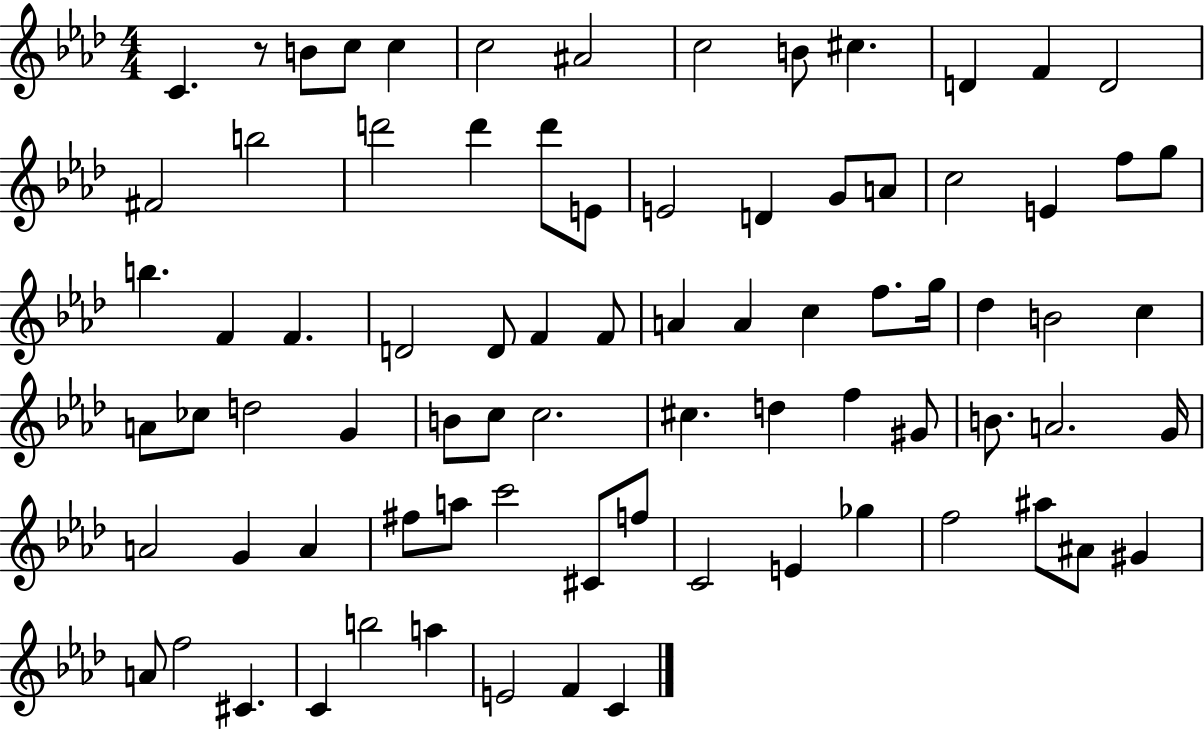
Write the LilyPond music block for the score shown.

{
  \clef treble
  \numericTimeSignature
  \time 4/4
  \key aes \major
  c'4. r8 b'8 c''8 c''4 | c''2 ais'2 | c''2 b'8 cis''4. | d'4 f'4 d'2 | \break fis'2 b''2 | d'''2 d'''4 d'''8 e'8 | e'2 d'4 g'8 a'8 | c''2 e'4 f''8 g''8 | \break b''4. f'4 f'4. | d'2 d'8 f'4 f'8 | a'4 a'4 c''4 f''8. g''16 | des''4 b'2 c''4 | \break a'8 ces''8 d''2 g'4 | b'8 c''8 c''2. | cis''4. d''4 f''4 gis'8 | b'8. a'2. g'16 | \break a'2 g'4 a'4 | fis''8 a''8 c'''2 cis'8 f''8 | c'2 e'4 ges''4 | f''2 ais''8 ais'8 gis'4 | \break a'8 f''2 cis'4. | c'4 b''2 a''4 | e'2 f'4 c'4 | \bar "|."
}